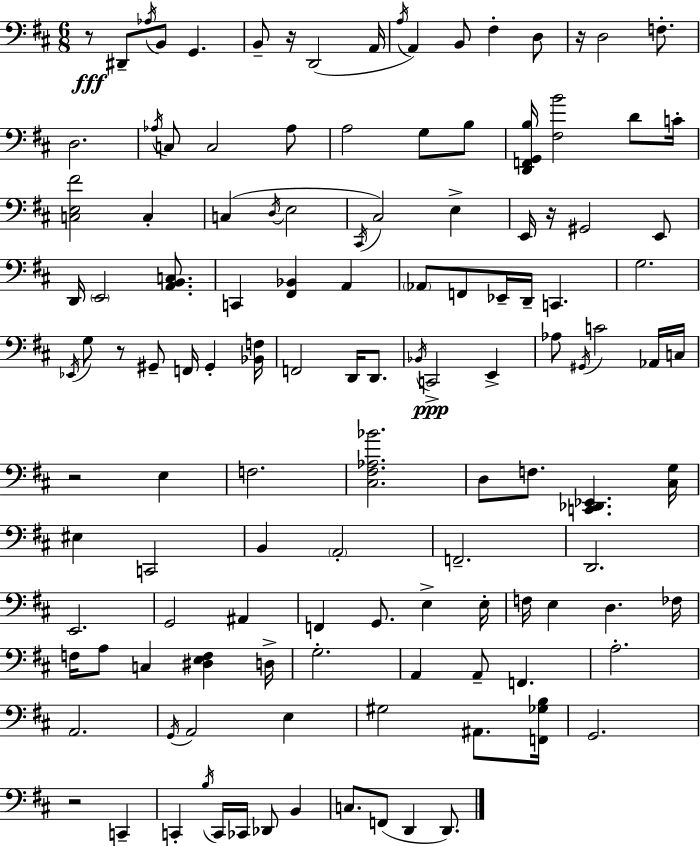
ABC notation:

X:1
T:
M:6/8
L:1/8
K:D clef=bass
!fff!z !tenuto!^D,, {/_A,/2} B,, G,,3 | !tenuto!B,, z/2 (D,,4 A,,/2 | {/A,/2} A,,2) B,, .F,2 D, | z/2 D,4 .=F,3/2 |
D,6 | {/_A,/2} =C, =C,4 _A, | A,4 G, B, | [D,,=F,,G,,B,]/2 [^F,B]4 D .=C/2 |
[=C,E,F]4 .=C,2 | (=C,2 {/D,/2} E,4 | {/C,,/2} C,4) !accent!E,2 | E,,/2 z/2 ^G,,4 E,, |
D,,/2 E,,4 [A,,B,,=C,]3/2 | =C,,2 [F,,_B,,]2 A,,2 | _A,, =F,, !tenuto!_E,,/2 !tenuto!D,,/2 =C,,3 | G,6 |
{/_E,,/2} G, z !tenuto!^G,, =F,,/2 .^G,,2 [_B,,=F,]/2 | =F,,4 D,,/2 D,,3/2 | {/_B,,/2} !ppp!!accent!=C,,4 !accent!E,,2 | _A, {/^G,,/2} =C4 _A,,/2 =C,/2 |
z4 E,2 | =F,6 | [C,F,_A,_B]6 | D, =F,3/2 [=C,,_D,,_E,,]3 [^C,G,]/2 |
^E,2 =C,,4 | B,,2 .A,,4 | !tenuto!=F,,6 | D,,6 |
E,,6 | G,,4 ^A,,2 | =F,,2 G,,3/2 !accent!E,2 .E,/2 | =F,/2 E,2 D,3 _F,/2 |
=F,/2 A, =C,2 [^D,E,=F,]2 !accent!=D,/2 | .G,6 | A,,2 !tenuto!A,, =F,,3 | .A,6 |
A,,6 | {/G,,/2} A,,4 E,2 | ^G,4 ^A,,3/2 [=F,,_G,B,]/2 | G,,6 |
z4 !tenuto!=C,,2 | .=C,,2 {/B,/2} =C,,/2 _C,,/2 _D,, B,,2 | =C,3/2 (=F,, D,,2 D,,3/2) |]